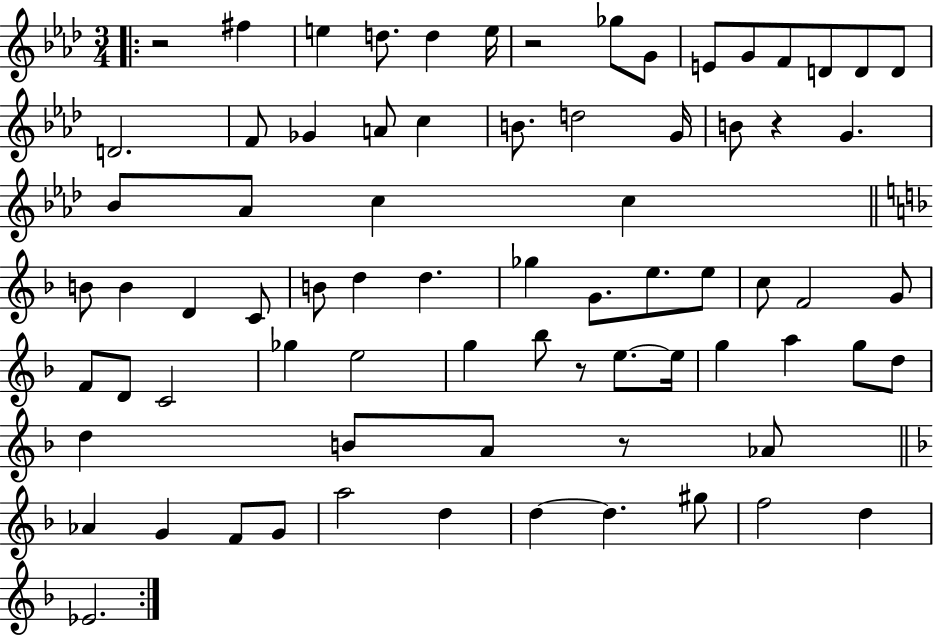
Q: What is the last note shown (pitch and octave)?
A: Eb4